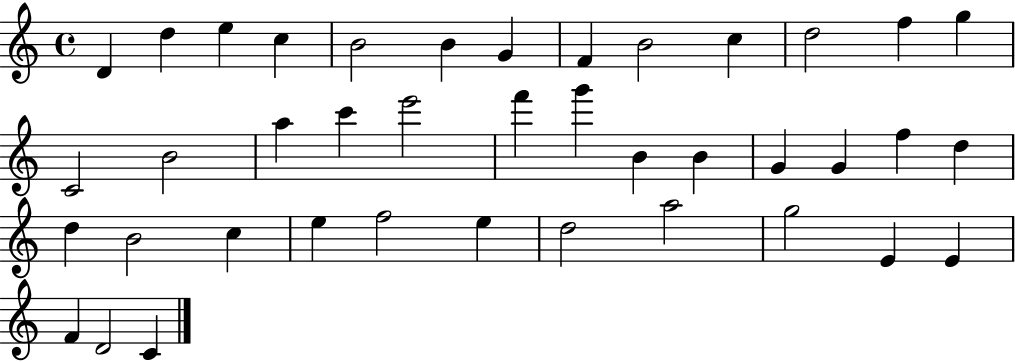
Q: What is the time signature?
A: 4/4